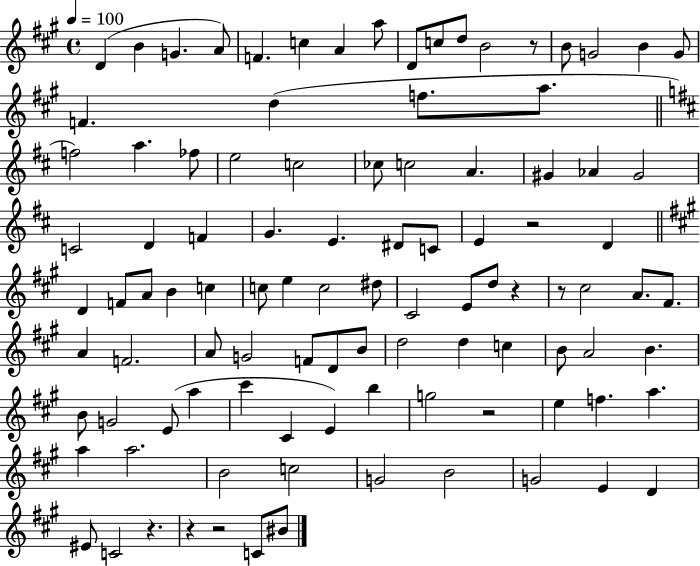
X:1
T:
M:C
L:1/8
Q:1/4=100
K:A
(D2 B2 =G3 A) | =F3 =c2 A2 a | D =c d B4 z | B =G4 B2 =G |
=F3 (d2 =f3/2 a3/2 ||
K:Bm
=f4) a3 _f | e4 =c4 | _c =c4 A3 | ^G2 _A2 ^G4 |
=C4 D2 =F2 | G3 E3 ^D =C | E2 z4 D2 ||
K:A
D2 =F A B2 =c2 | =c e2 =c4 ^d | C4 E d z2 | z c4 A3/2 F3/2 |
A2 =F6 | A =G4 =F D B | d4 d2 =c2 | B A4 B3 |
B =G4 (E a2 | c'2 C2 E2) b2 | =g4 z4 | e2 =f3 a3 |
a2 a6 | B4 =c4 | =G4 B4 | =G4 E2 D2 |
^E =C4 z3 | z2 z4 =C ^B |]